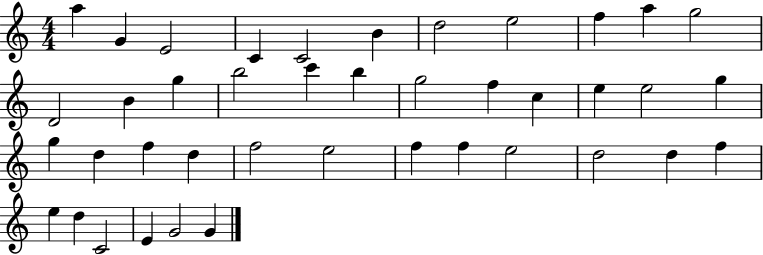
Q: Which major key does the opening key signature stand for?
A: C major